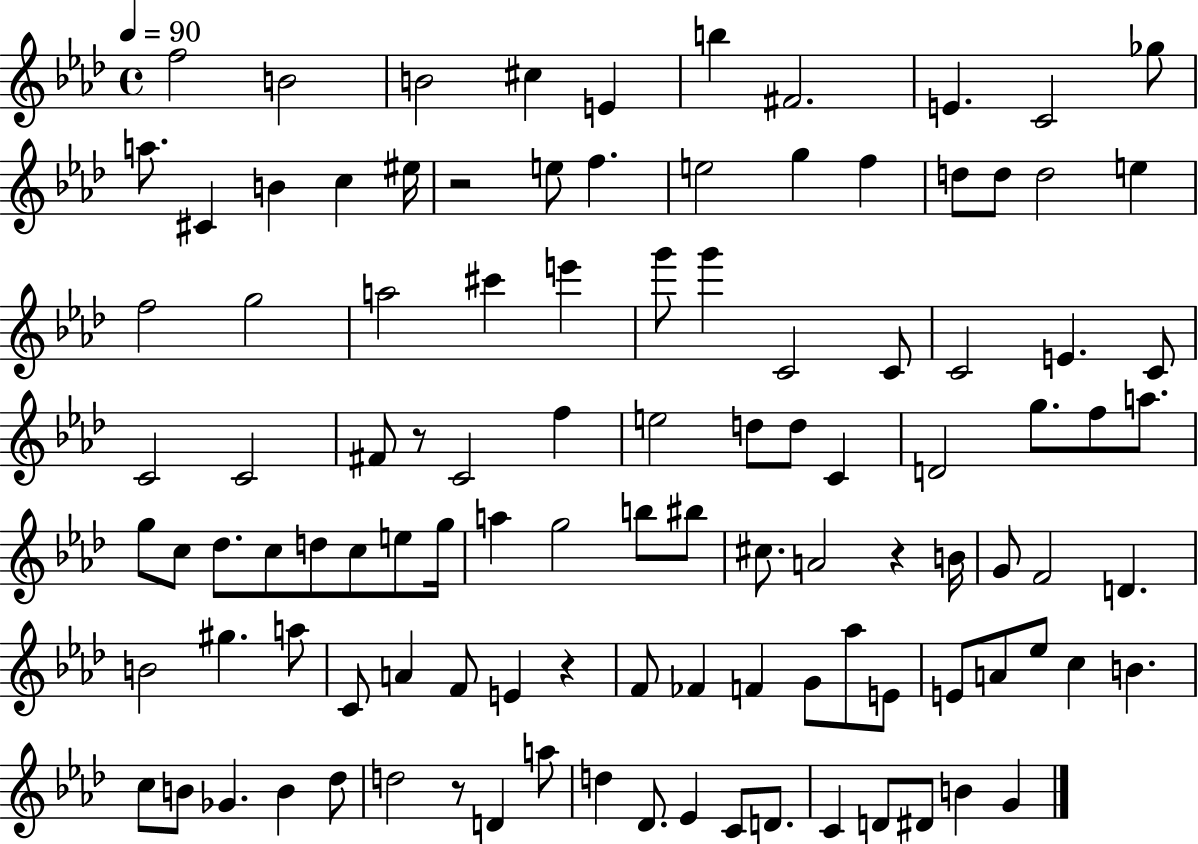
F5/h B4/h B4/h C#5/q E4/q B5/q F#4/h. E4/q. C4/h Gb5/e A5/e. C#4/q B4/q C5/q E#5/s R/h E5/e F5/q. E5/h G5/q F5/q D5/e D5/e D5/h E5/q F5/h G5/h A5/h C#6/q E6/q G6/e G6/q C4/h C4/e C4/h E4/q. C4/e C4/h C4/h F#4/e R/e C4/h F5/q E5/h D5/e D5/e C4/q D4/h G5/e. F5/e A5/e. G5/e C5/e Db5/e. C5/e D5/e C5/e E5/e G5/s A5/q G5/h B5/e B#5/e C#5/e. A4/h R/q B4/s G4/e F4/h D4/q. B4/h G#5/q. A5/e C4/e A4/q F4/e E4/q R/q F4/e Fb4/q F4/q G4/e Ab5/e E4/e E4/e A4/e Eb5/e C5/q B4/q. C5/e B4/e Gb4/q. B4/q Db5/e D5/h R/e D4/q A5/e D5/q Db4/e. Eb4/q C4/e D4/e. C4/q D4/e D#4/e B4/q G4/q